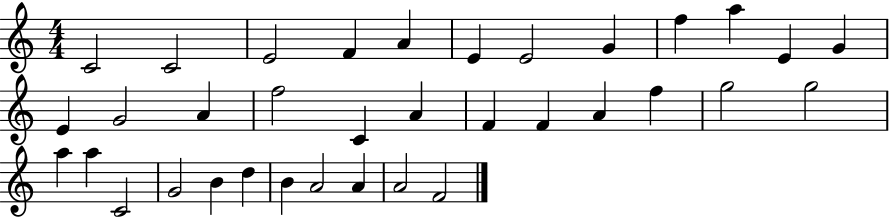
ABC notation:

X:1
T:
M:4/4
L:1/8
K:C
C4 C4 | E4 F2 A2 | E2 E4 G2 | f2 a2 E2 G2 |
E2 G4 A2 | f4 C2 A2 | F2 F2 A2 f2 | g4 g4 |
a2 a2 C4 | G4 B2 d2 | B2 A4 A2 | A4 F4 |]